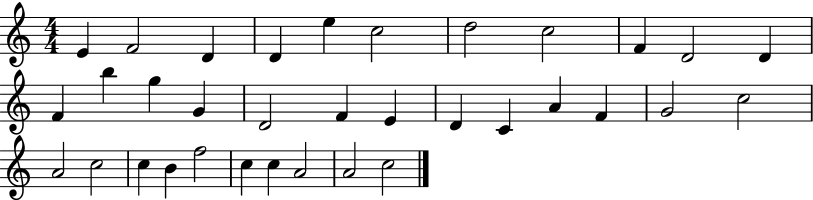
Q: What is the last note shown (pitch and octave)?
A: C5